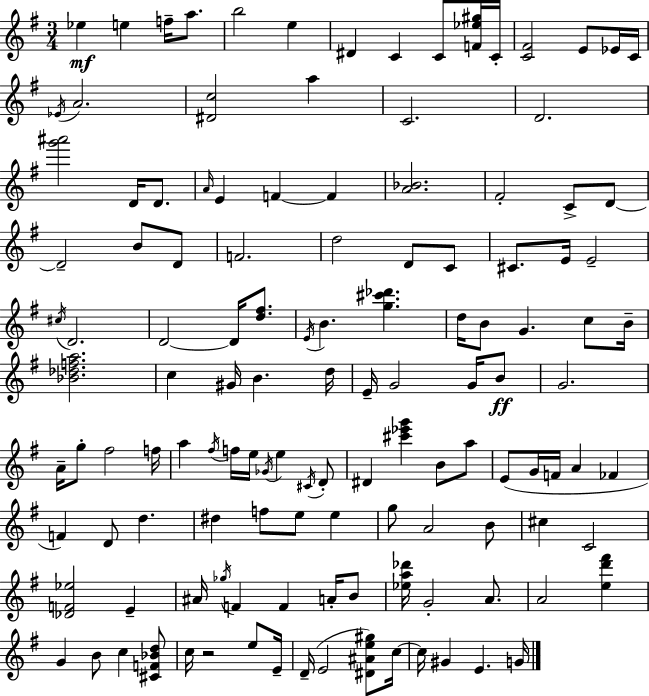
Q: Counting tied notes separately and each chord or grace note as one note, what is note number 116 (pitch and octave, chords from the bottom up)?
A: C5